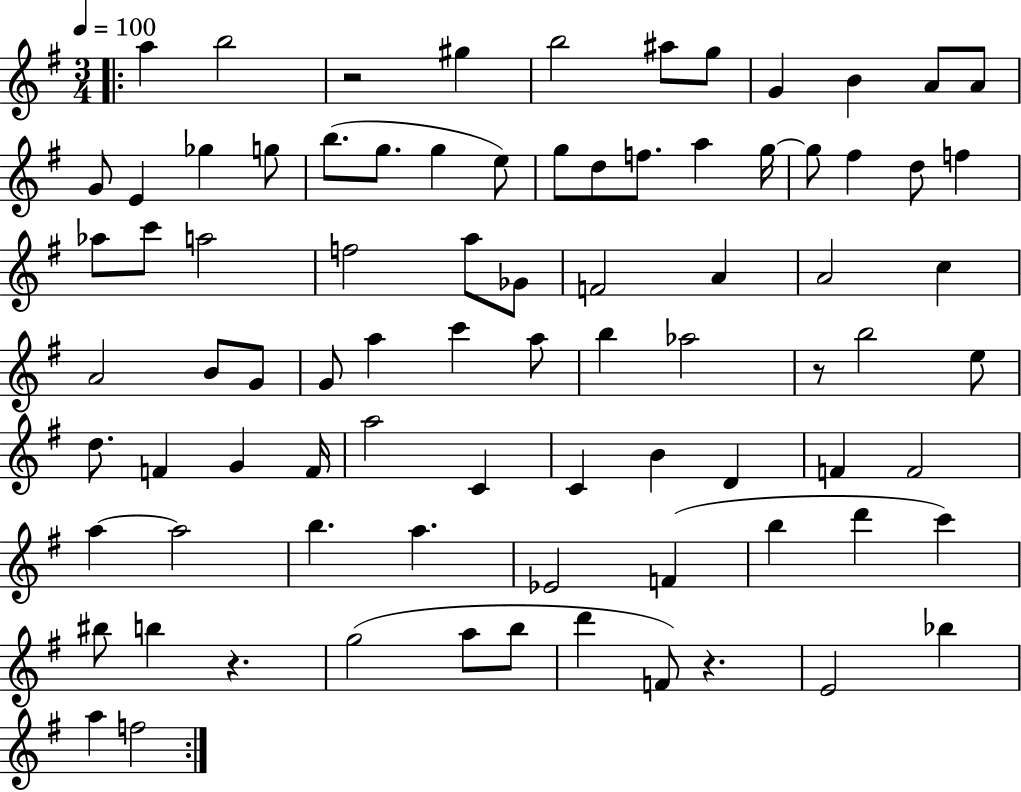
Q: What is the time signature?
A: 3/4